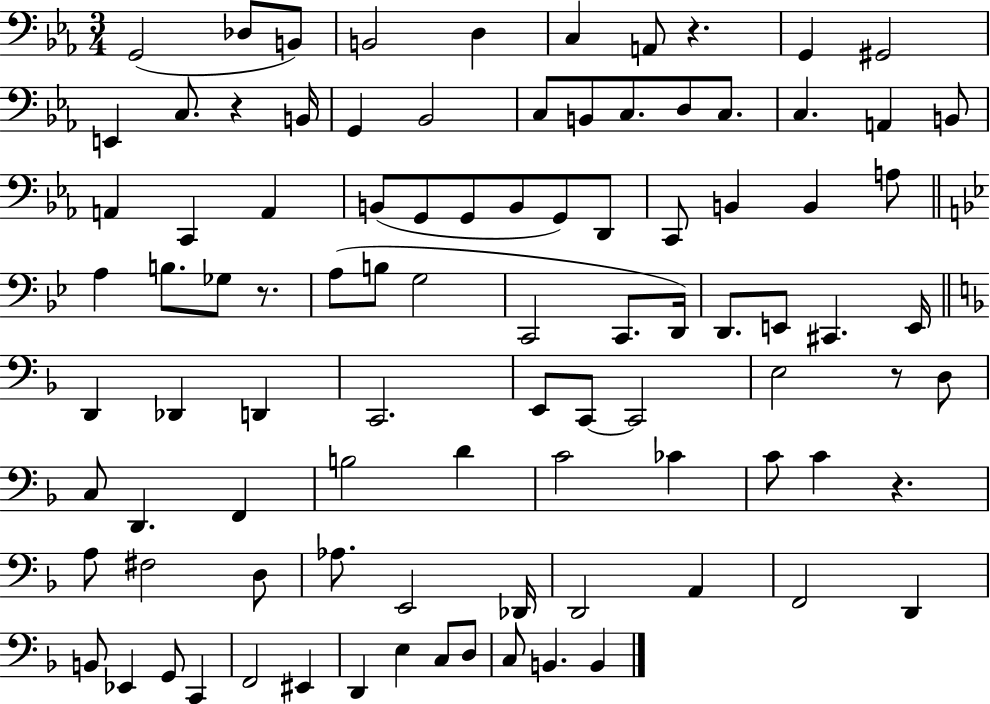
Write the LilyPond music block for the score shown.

{
  \clef bass
  \numericTimeSignature
  \time 3/4
  \key ees \major
  g,2( des8 b,8) | b,2 d4 | c4 a,8 r4. | g,4 gis,2 | \break e,4 c8. r4 b,16 | g,4 bes,2 | c8 b,8 c8. d8 c8. | c4. a,4 b,8 | \break a,4 c,4 a,4 | b,8( g,8 g,8 b,8 g,8) d,8 | c,8 b,4 b,4 a8 | \bar "||" \break \key bes \major a4 b8. ges8 r8. | a8( b8 g2 | c,2 c,8. d,16) | d,8. e,8 cis,4. e,16 | \break \bar "||" \break \key f \major d,4 des,4 d,4 | c,2. | e,8 c,8~ c,2 | e2 r8 d8 | \break c8 d,4. f,4 | b2 d'4 | c'2 ces'4 | c'8 c'4 r4. | \break a8 fis2 d8 | aes8. e,2 des,16 | d,2 a,4 | f,2 d,4 | \break b,8 ees,4 g,8 c,4 | f,2 eis,4 | d,4 e4 c8 d8 | c8 b,4. b,4 | \break \bar "|."
}